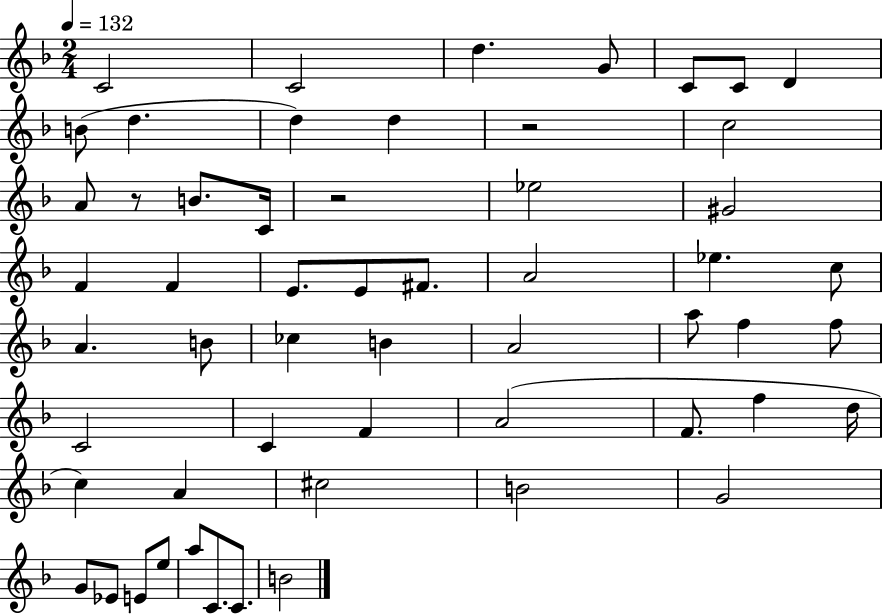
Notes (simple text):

C4/h C4/h D5/q. G4/e C4/e C4/e D4/q B4/e D5/q. D5/q D5/q R/h C5/h A4/e R/e B4/e. C4/s R/h Eb5/h G#4/h F4/q F4/q E4/e. E4/e F#4/e. A4/h Eb5/q. C5/e A4/q. B4/e Cb5/q B4/q A4/h A5/e F5/q F5/e C4/h C4/q F4/q A4/h F4/e. F5/q D5/s C5/q A4/q C#5/h B4/h G4/h G4/e Eb4/e E4/e E5/e A5/e C4/e. C4/e. B4/h